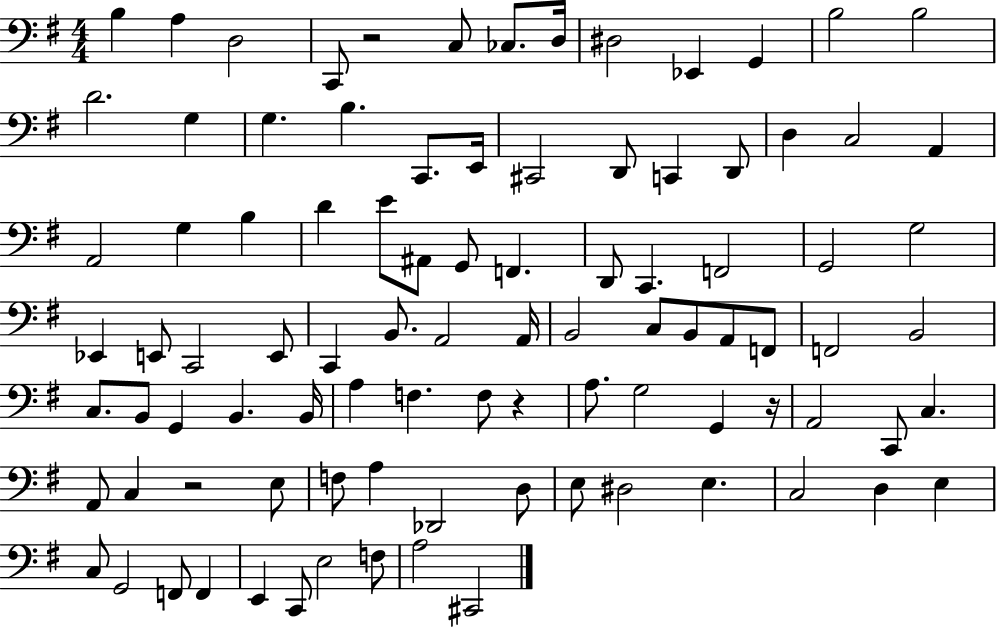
X:1
T:
M:4/4
L:1/8
K:G clef=bass
B,2 A,2 D,4 | C,, z4 C, _C,3/2 D,/2 | ^D,4 _E,,2 G,,2 | B,4 B,4 |
D6 G,2 | G,3 B,3 C,,3/2 E,,/2 | ^C,,4 D,, =C,,2 D,, | D,2 C,4 A,,2 |
A,,4 G,2 B,2 | D2 E ^A,, G,, =F,,3 | D,, C,,3 =F,,4 | G,,4 G,4 |
_E,,2 =E,, C,,4 =E,, | C,,2 B,,3/2 A,,4 A,,/2 | B,,4 C, B,, A,, =F,, | =F,,4 B,,4 |
C,3/2 B,, G,,2 B,,3 B,,/2 | A,2 =F,3 =F, z2 | A,3/2 G,4 G,,2 z/2 | A,,4 C,, C,3 |
A,, C,2 z4 E, | =F, A,2 _D,,4 =D, | E, ^D,4 E,3 | C,4 D,2 E,2 |
C, G,,4 =F,, =F,,2 | E,,2 C,, E,4 =F, | A,4 ^C,,4 |]